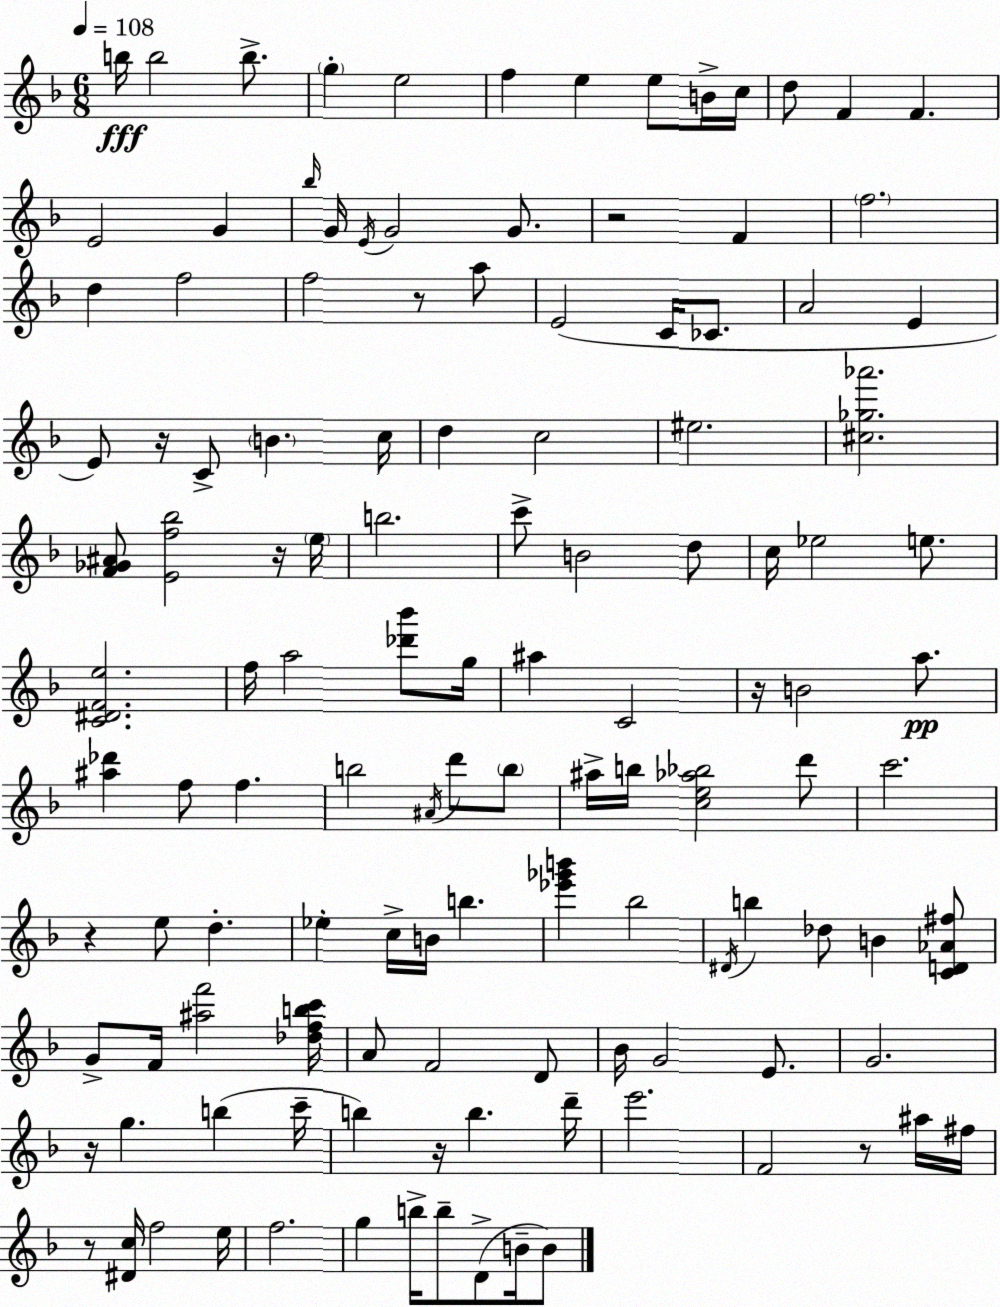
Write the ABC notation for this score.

X:1
T:
M:6/8
L:1/8
Q:1/4=108
K:F
!fff!=b/2 =b4 !accent!=b3/2 | .g2 e4 | f2 e2 e !accent!=B/2 c/2 | d F2 F3 |
E4 G2 | {b/2} G/2 {/E/2} G4 G3/2 | z4 F2 | f6 |
d2 f4 | f4 z a | (E4 C/2 _C3/2 | A4 E2 |
E) z/2 !accent!C =B3 c/2 | d2 c4 | ^e6 | [^c_g_a']6 |
[F_G^A] [Efb]4 z/2 e/2 | =b6 | !accent!c' =B4 d | c/2 _e4 =e3/2 |
[C^DFe]6 | f/2 a4 [_d'b'] g/2 | ^a2 C4 | z/2 =B4 !pp!a3/2 |
[^a_d']2 f f3 | =b4 {/^A/2} d' =b | !accent!^a/2 =b/2 [ce_a_b]4 d' | c'6 |
z2 e .d3 | ._e2 !accent!c/2 =B/2 =b3 | [_e'_g'=b']2 _b4 | {/^D/2} =b2 _d =B2 [C=D_A^f] |
!accent!G F/2 [^af']4 [_df=bc']/2 | A F4 D | B/2 G4 E3/2 | G6 |
z/2 g3 (=b2 !tenuto!c'/2 | =b2) z/2 =b3 !tenuto!d'/2 | e'6 | F4 z ^a/2 ^f/2 |
z [^Dc]/2 f4 e/2 | f6 | g2 !accent!=b/2 !tenuto!=b (!accent!D !tenuto!=B/2 =B) |]